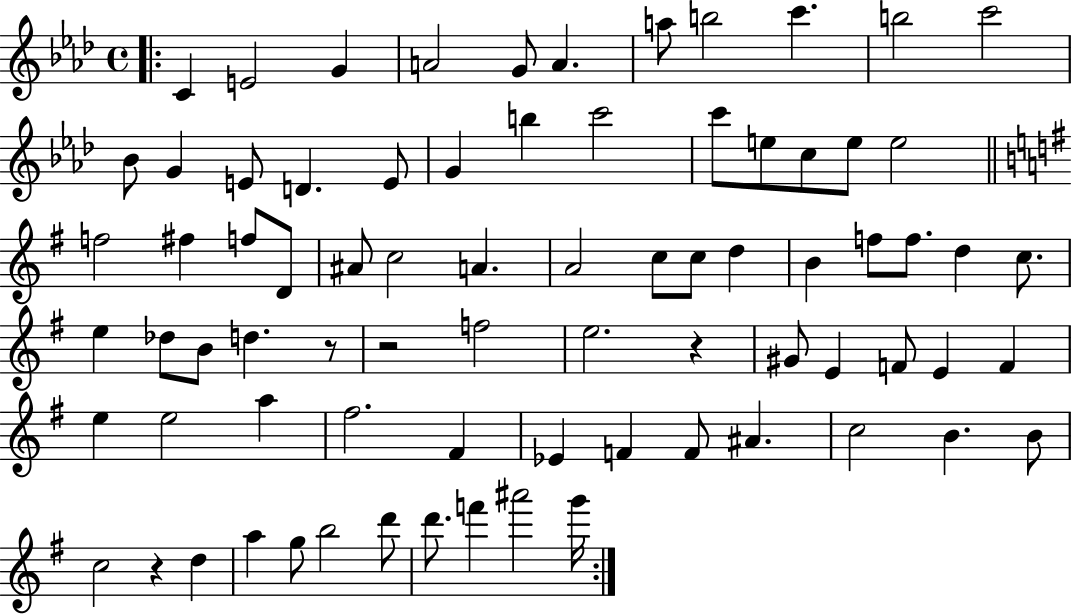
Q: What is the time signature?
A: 4/4